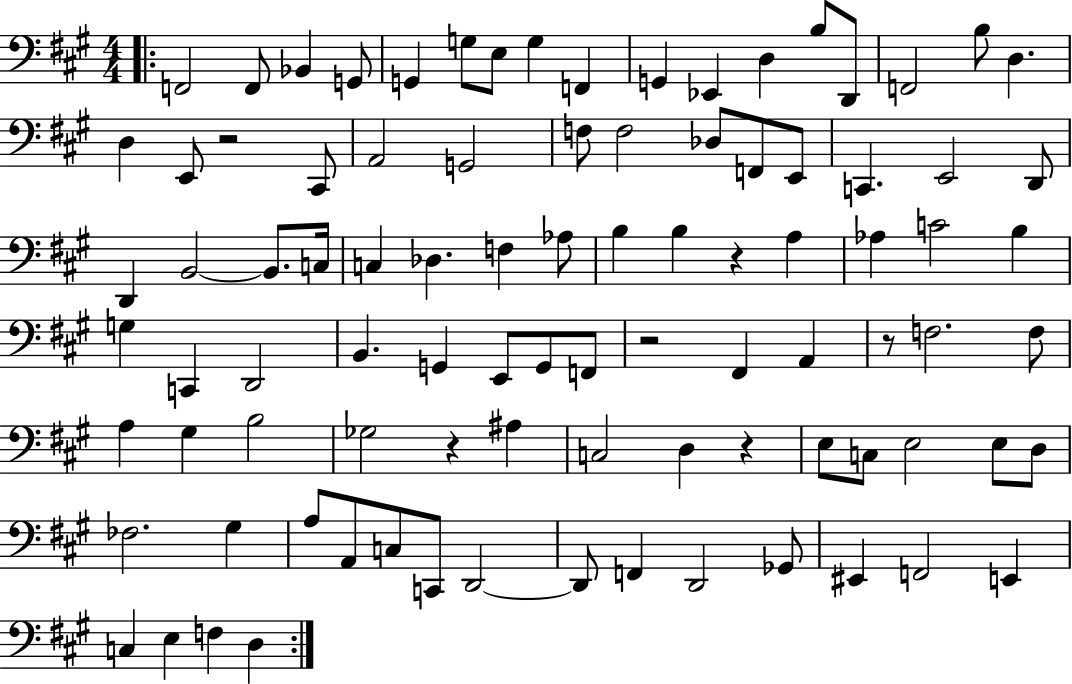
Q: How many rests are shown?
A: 6